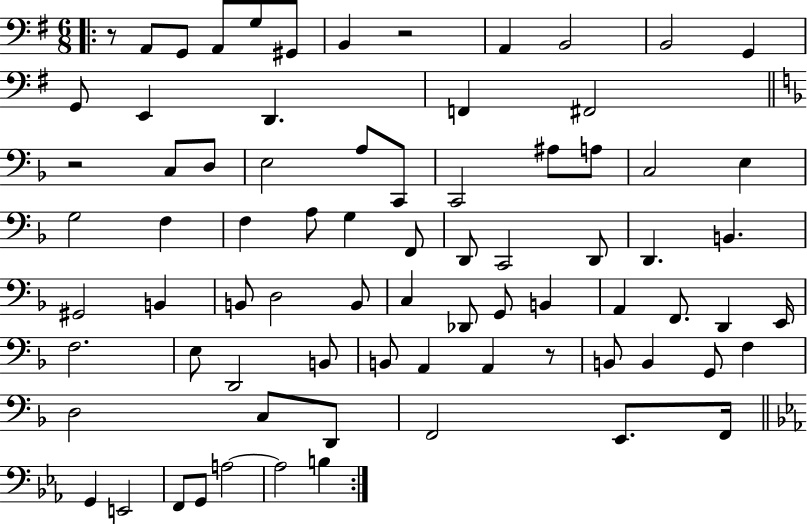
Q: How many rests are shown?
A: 4